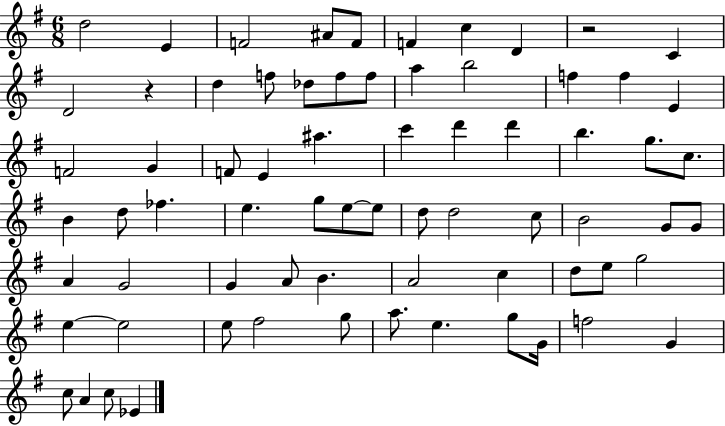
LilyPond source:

{
  \clef treble
  \numericTimeSignature
  \time 6/8
  \key g \major
  d''2 e'4 | f'2 ais'8 f'8 | f'4 c''4 d'4 | r2 c'4 | \break d'2 r4 | d''4 f''8 des''8 f''8 f''8 | a''4 b''2 | f''4 f''4 e'4 | \break f'2 g'4 | f'8 e'4 ais''4. | c'''4 d'''4 d'''4 | b''4. g''8. c''8. | \break b'4 d''8 fes''4. | e''4. g''8 e''8~ e''8 | d''8 d''2 c''8 | b'2 g'8 g'8 | \break a'4 g'2 | g'4 a'8 b'4. | a'2 c''4 | d''8 e''8 g''2 | \break e''4~ e''2 | e''8 fis''2 g''8 | a''8. e''4. g''8 g'16 | f''2 g'4 | \break c''8 a'4 c''8 ees'4 | \bar "|."
}